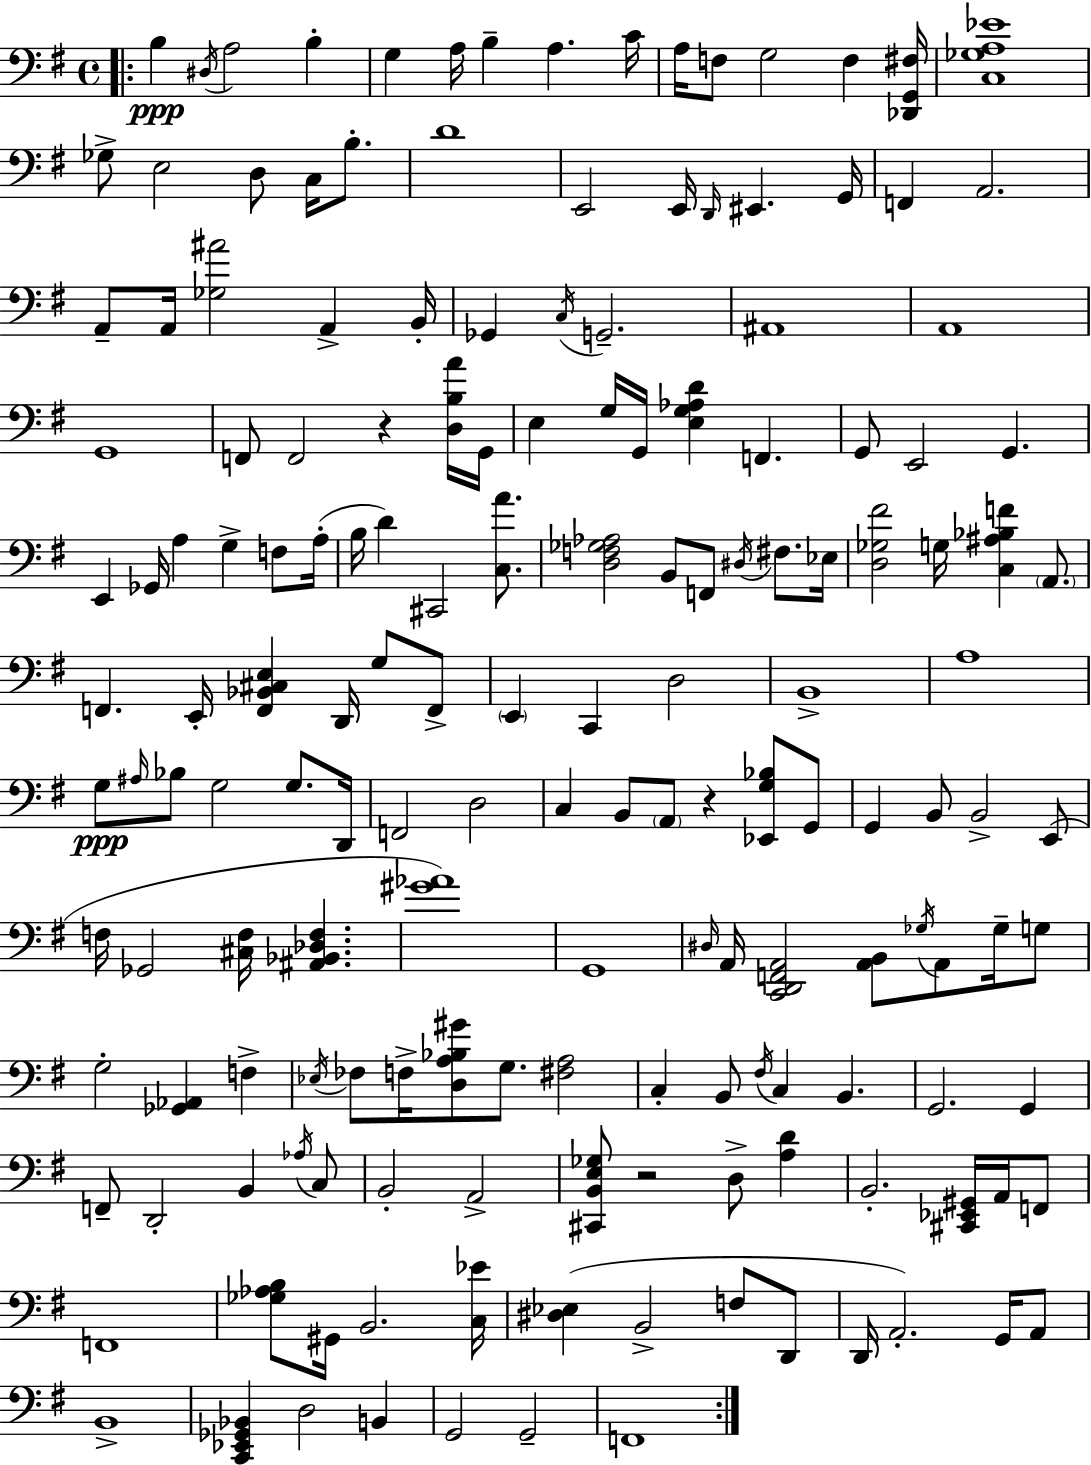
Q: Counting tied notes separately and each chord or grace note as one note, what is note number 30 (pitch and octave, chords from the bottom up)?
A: A2